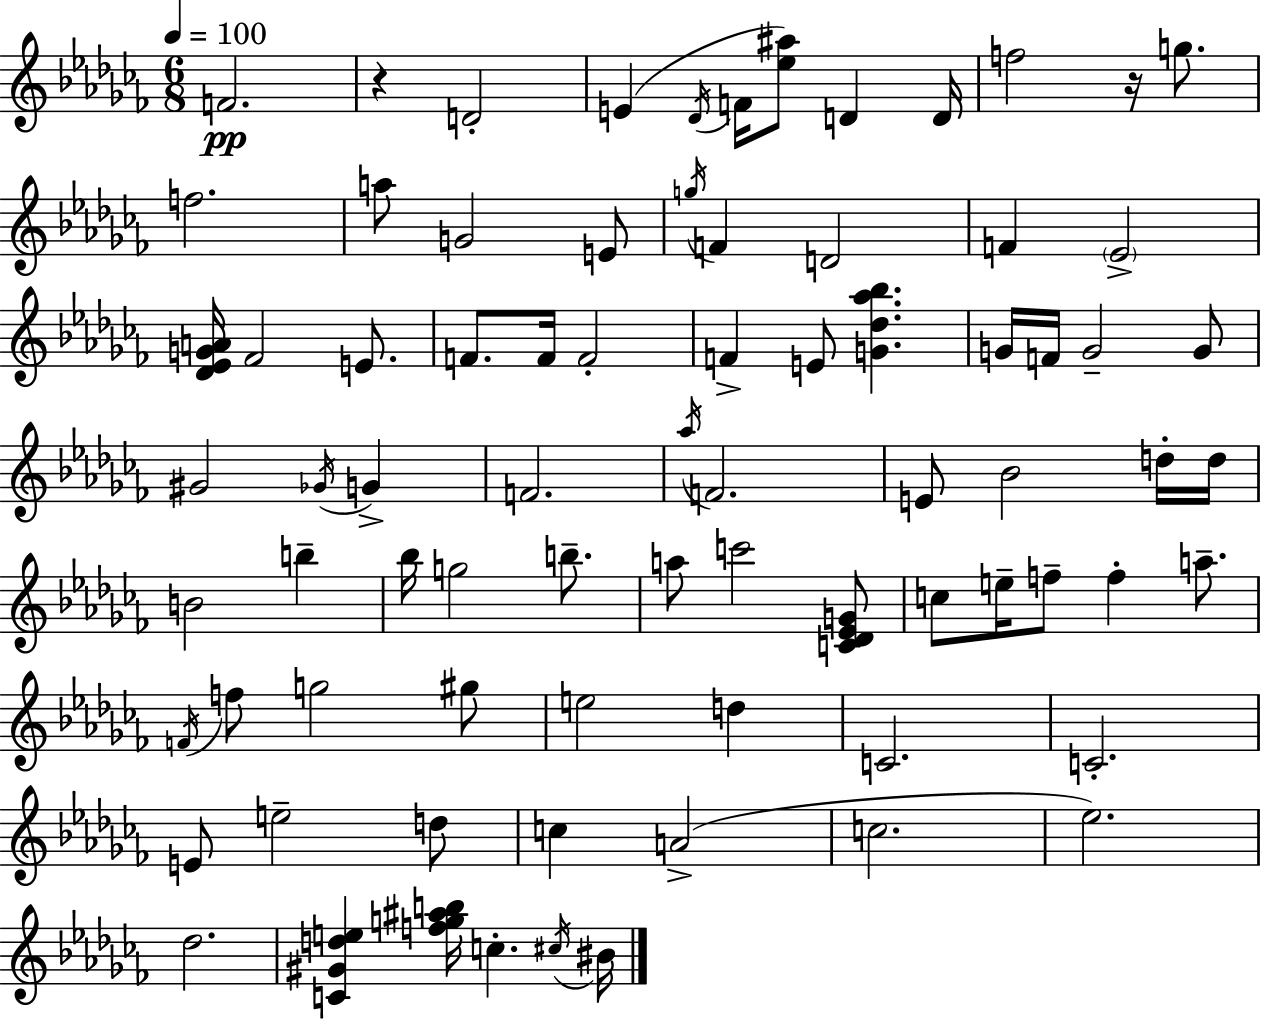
X:1
T:
M:6/8
L:1/8
Q:1/4=100
K:Abm
!pp!=F6 | z2 .=D4 | (=E2 {/D/2} =F/2 [_e^a]) =D2 =D/2 | =f4 z/2 =g3/2 |
=f6 | =a =G4 =E | {/=g/2} =F2 =D4 | =F2 !accent!E4 |
[DE=G=A]/2 F4 =E3/2 | =F3/2 =F/2 .=F4 | !accent!=F2 =E [=Gdab]3 | =G/2 =F/2 !tenuto!=G4 =G |
^G4 {/_G/2} !accent!=G2 | =F6 | {/a/2} =F6 | =E B4 .=d/2 =d/2 |
=B4 !tenuto!=b2 | b/2 =g4 !tenuto!=b3/2 | =a =c'4 [=CDE=G] | =c !tenuto!=e/2 !tenuto!=f .=f2 !tenuto!=a3/2 |
{/=F/2} =f =g4 ^g | =e4 =d2 | =C6 | .=C6 |
=E !tenuto!=e4 =d | =c2 (!accent!=A4 | =c6 | e6) |
d6 | [=C^G=d=e]2 [=f=g^a=b]/2 .=c3 {/^c/2} ^B/2 |]